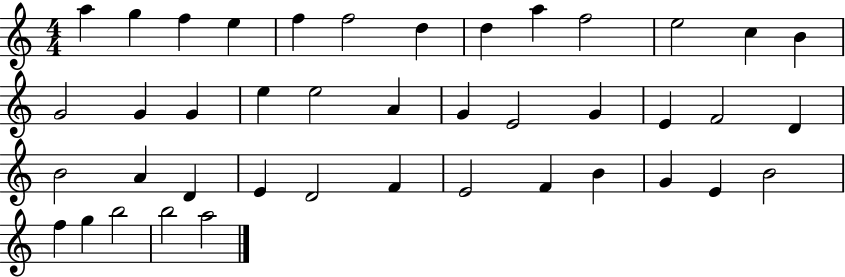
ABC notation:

X:1
T:
M:4/4
L:1/8
K:C
a2 g2 f2 e2 | f2 f4 d2 | d2 a2 f4 | e4 c2 B2 |
G4 G2 G2 | e2 e4 A2 | G2 E4 G2 | E2 F4 D2 |
B4 A2 D2 | E2 D4 F2 | E4 F2 B2 | G2 E2 B4 |
f2 g2 b4 | b4 a4 |]